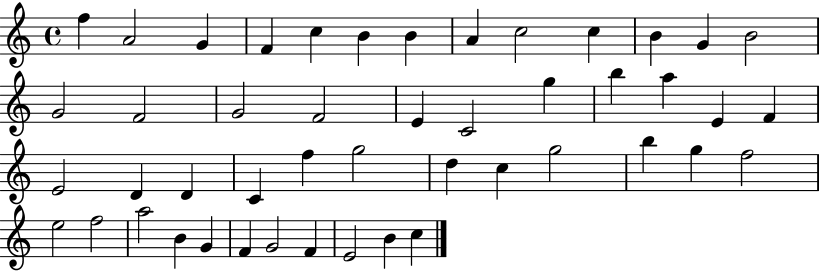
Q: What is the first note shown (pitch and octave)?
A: F5